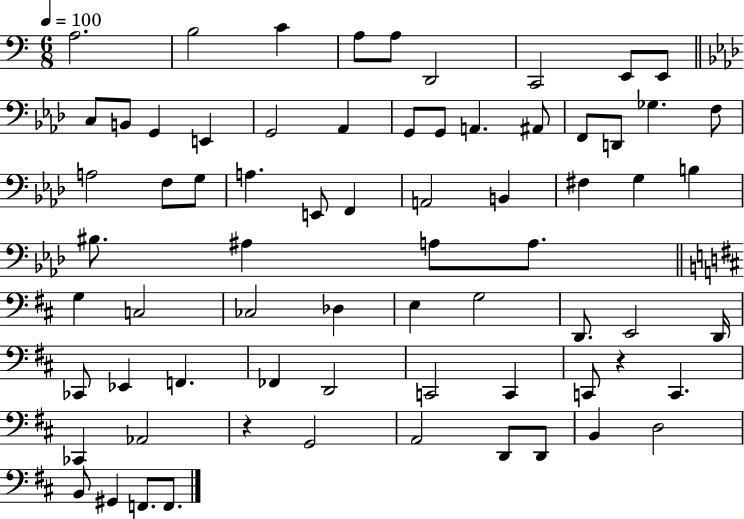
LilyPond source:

{
  \clef bass
  \numericTimeSignature
  \time 6/8
  \key c \major
  \tempo 4 = 100
  a2. | b2 c'4 | a8 a8 d,2 | c,2 e,8 e,8 | \break \bar "||" \break \key f \minor c8 b,8 g,4 e,4 | g,2 aes,4 | g,8 g,8 a,4. ais,8 | f,8 d,8 ges4. f8 | \break a2 f8 g8 | a4. e,8 f,4 | a,2 b,4 | fis4 g4 b4 | \break bis8. ais4 a8 a8. | \bar "||" \break \key b \minor g4 c2 | ces2 des4 | e4 g2 | d,8. e,2 d,16 | \break ces,8 ees,4 f,4. | fes,4 d,2 | c,2 c,4 | c,8 r4 c,4. | \break ces,4 aes,2 | r4 g,2 | a,2 d,8 d,8 | b,4 d2 | \break b,8 gis,4 f,8. f,8. | \bar "|."
}